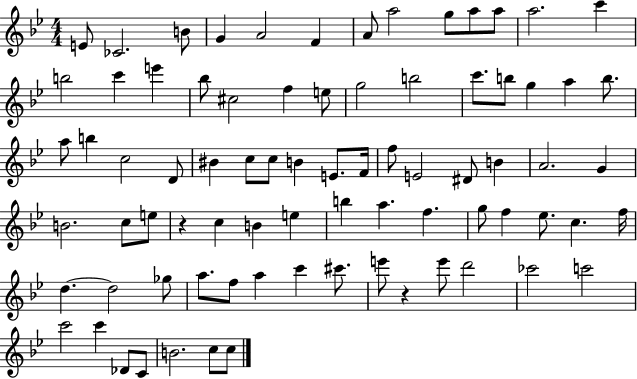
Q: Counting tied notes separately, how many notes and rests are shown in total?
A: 79